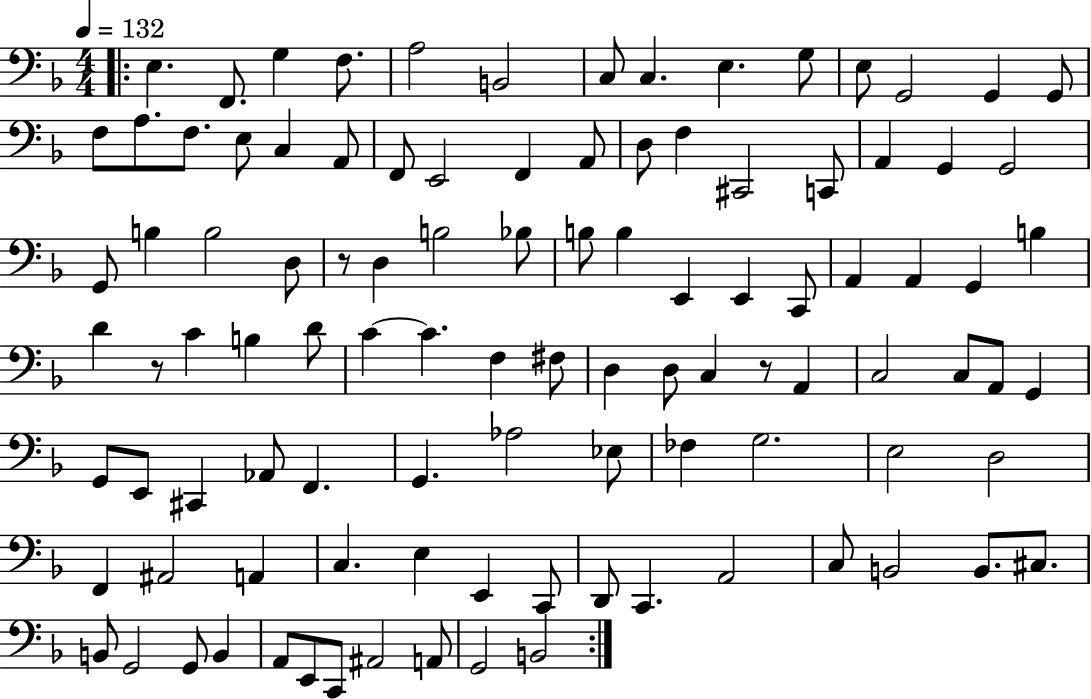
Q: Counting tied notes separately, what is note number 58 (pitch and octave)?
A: C3